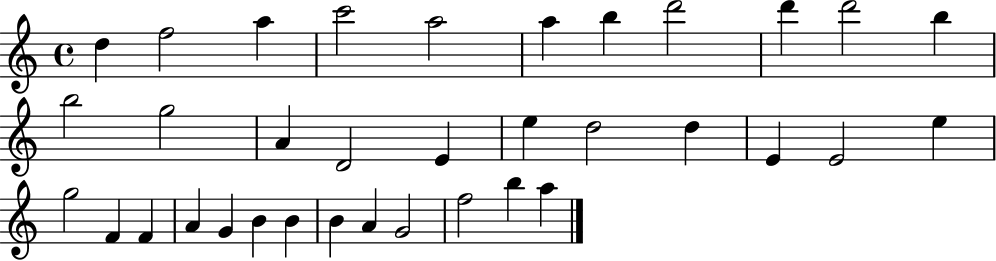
{
  \clef treble
  \time 4/4
  \defaultTimeSignature
  \key c \major
  d''4 f''2 a''4 | c'''2 a''2 | a''4 b''4 d'''2 | d'''4 d'''2 b''4 | \break b''2 g''2 | a'4 d'2 e'4 | e''4 d''2 d''4 | e'4 e'2 e''4 | \break g''2 f'4 f'4 | a'4 g'4 b'4 b'4 | b'4 a'4 g'2 | f''2 b''4 a''4 | \break \bar "|."
}